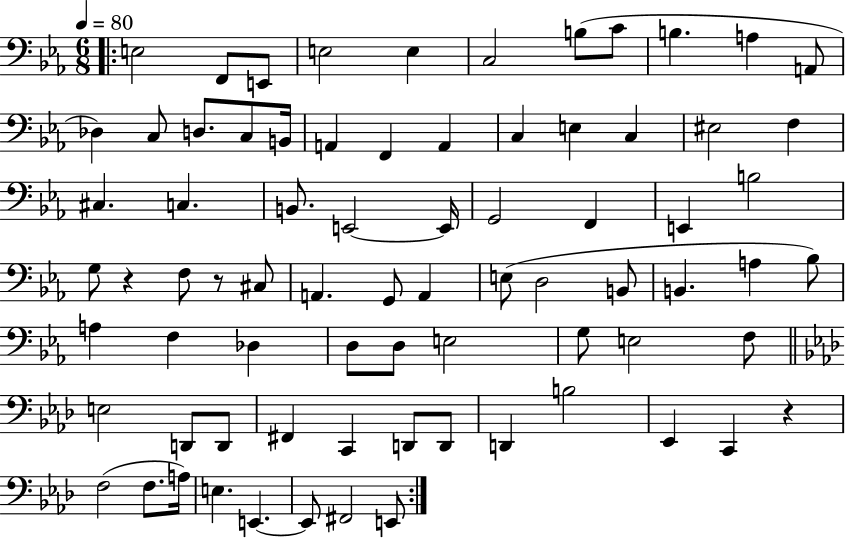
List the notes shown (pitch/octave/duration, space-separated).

E3/h F2/e E2/e E3/h E3/q C3/h B3/e C4/e B3/q. A3/q A2/e Db3/q C3/e D3/e. C3/e B2/s A2/q F2/q A2/q C3/q E3/q C3/q E#3/h F3/q C#3/q. C3/q. B2/e. E2/h E2/s G2/h F2/q E2/q B3/h G3/e R/q F3/e R/e C#3/e A2/q. G2/e A2/q E3/e D3/h B2/e B2/q. A3/q Bb3/e A3/q F3/q Db3/q D3/e D3/e E3/h G3/e E3/h F3/e E3/h D2/e D2/e F#2/q C2/q D2/e D2/e D2/q B3/h Eb2/q C2/q R/q F3/h F3/e. A3/s E3/q. E2/q. E2/e F#2/h E2/e